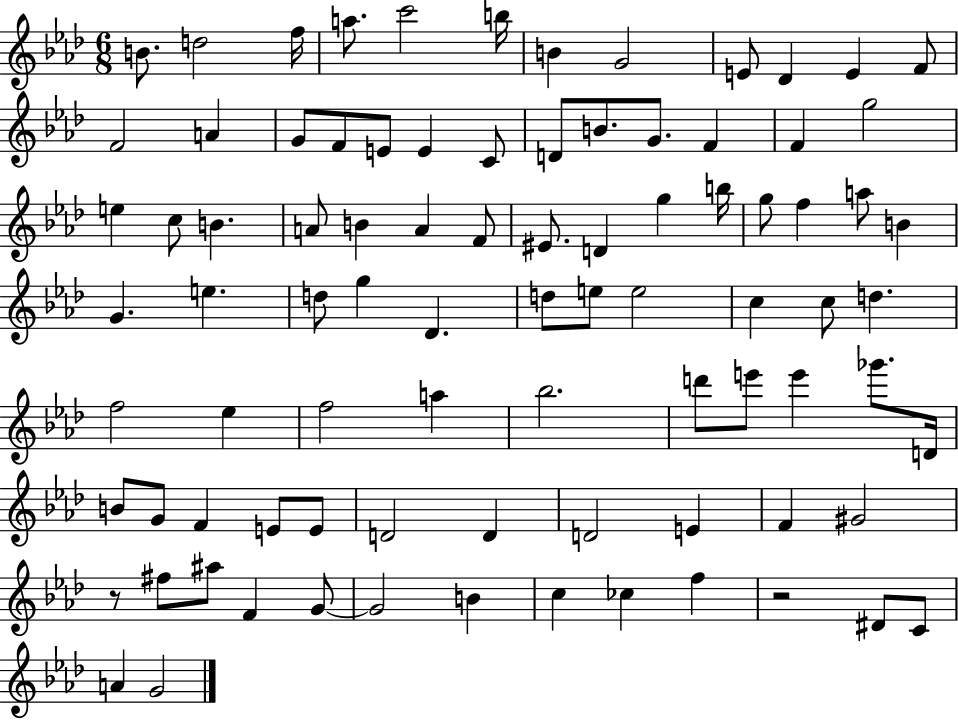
{
  \clef treble
  \numericTimeSignature
  \time 6/8
  \key aes \major
  b'8. d''2 f''16 | a''8. c'''2 b''16 | b'4 g'2 | e'8 des'4 e'4 f'8 | \break f'2 a'4 | g'8 f'8 e'8 e'4 c'8 | d'8 b'8. g'8. f'4 | f'4 g''2 | \break e''4 c''8 b'4. | a'8 b'4 a'4 f'8 | eis'8. d'4 g''4 b''16 | g''8 f''4 a''8 b'4 | \break g'4. e''4. | d''8 g''4 des'4. | d''8 e''8 e''2 | c''4 c''8 d''4. | \break f''2 ees''4 | f''2 a''4 | bes''2. | d'''8 e'''8 e'''4 ges'''8. d'16 | \break b'8 g'8 f'4 e'8 e'8 | d'2 d'4 | d'2 e'4 | f'4 gis'2 | \break r8 fis''8 ais''8 f'4 g'8~ | g'2 b'4 | c''4 ces''4 f''4 | r2 dis'8 c'8 | \break a'4 g'2 | \bar "|."
}